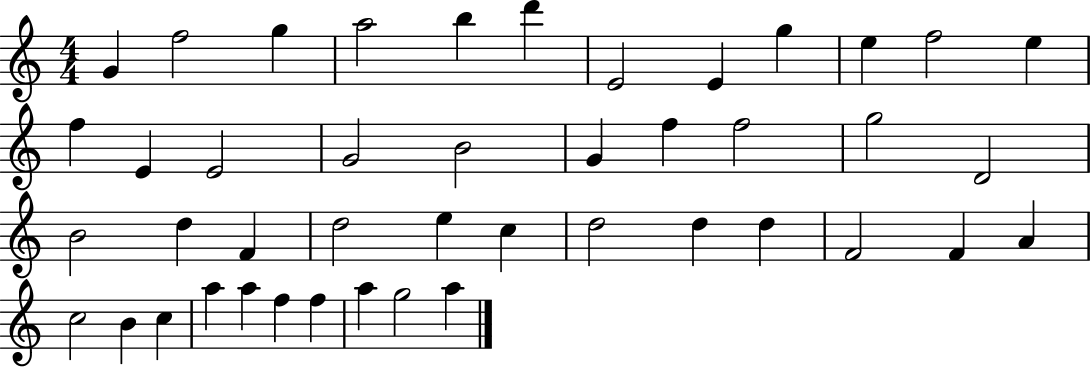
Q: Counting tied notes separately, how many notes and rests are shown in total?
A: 44